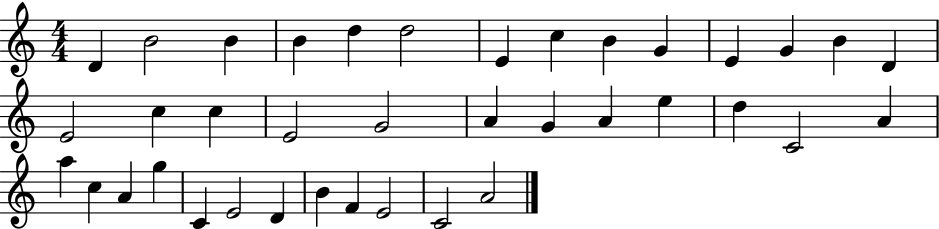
X:1
T:
M:4/4
L:1/8
K:C
D2 B4 B2 | B2 d2 d4 | E2 c2 B2 G2 | E2 G2 B2 D2 |
E4 c2 c2 | E4 G4 | A2 G2 A2 e2 | d2 C4 A2 |
a2 c2 A2 g2 | C2 E4 D2 | B2 F2 E4 | C4 A4 |]